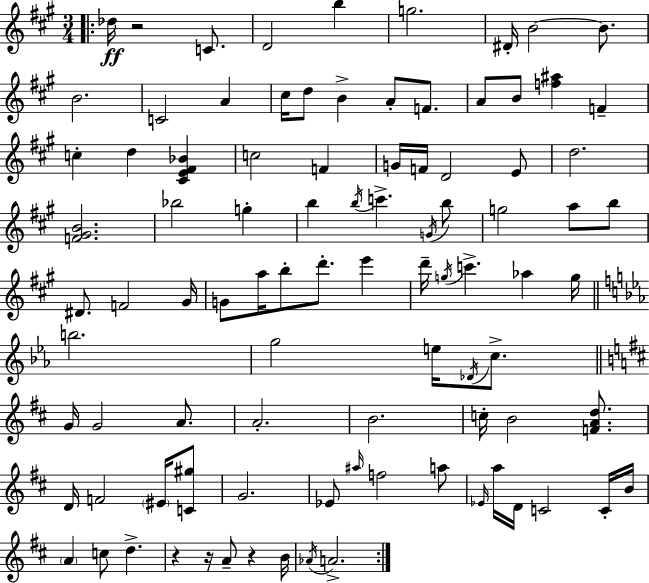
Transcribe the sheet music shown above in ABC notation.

X:1
T:
M:3/4
L:1/8
K:A
|: !ff!_d/2 z4 =C3/2 | D4 b2 | =g6 | .^D/2 B4- B3/2 |
B6 | =C4 A2 | c/2 d !accent!B2 .A =F3/2 | A B [=f^a]2 !tenuto!=F2 |
.=c2 d2 [^CEF_B]2 | =c4 =F2 | =G/2 =F/2 D4 E | d6 |
[=FGB]6 | _b4 .=g2 | b2 {/b/2} !accent!=c'3 {/=G/2} b | =g4 a b |
^D3/2 =F4 G/2 | =G a/2 .b .d'3/2 e'2 | !tenuto!d'/2 {/=g/2} !accent!=c'3 _a2 =g/2 ||
K:Cm
=b6 | g4 =e/2 {/_D/2} !accent!c3/2 ||
K:Bm
G/2 G4 A3/2 | .A6 | B6 | .=c/2 B4 [=FAd]3/2 |
D/2 =F4 ^E/2 [=C^g] | G6 | _E {^a/2} =f4 =a | {_E/2} a/2 D/2 =C4 .=C/2 B/2 |
A2 =c !accent!d3 | z2 z/2 !tenuto!A z2 B/2 | {/_A/2} !accent!=A6 :|